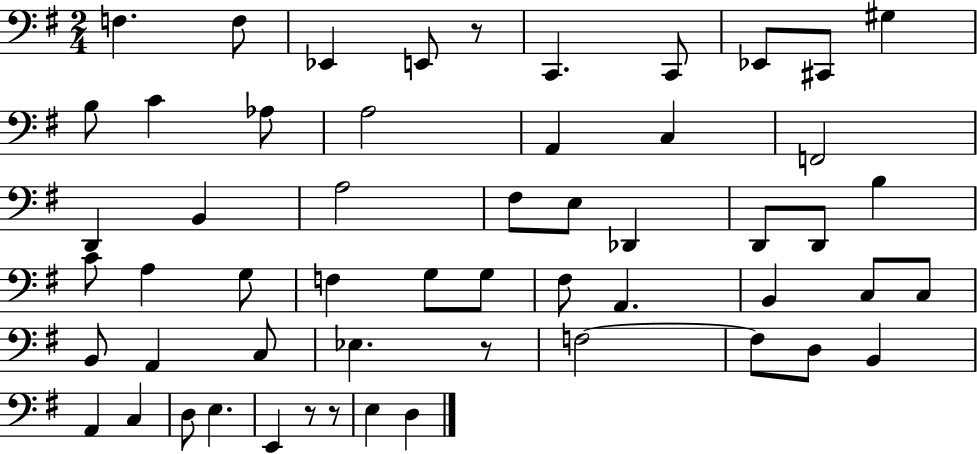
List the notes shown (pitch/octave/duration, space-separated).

F3/q. F3/e Eb2/q E2/e R/e C2/q. C2/e Eb2/e C#2/e G#3/q B3/e C4/q Ab3/e A3/h A2/q C3/q F2/h D2/q B2/q A3/h F#3/e E3/e Db2/q D2/e D2/e B3/q C4/e A3/q G3/e F3/q G3/e G3/e F#3/e A2/q. B2/q C3/e C3/e B2/e A2/q C3/e Eb3/q. R/e F3/h F3/e D3/e B2/q A2/q C3/q D3/e E3/q. E2/q R/e R/e E3/q D3/q